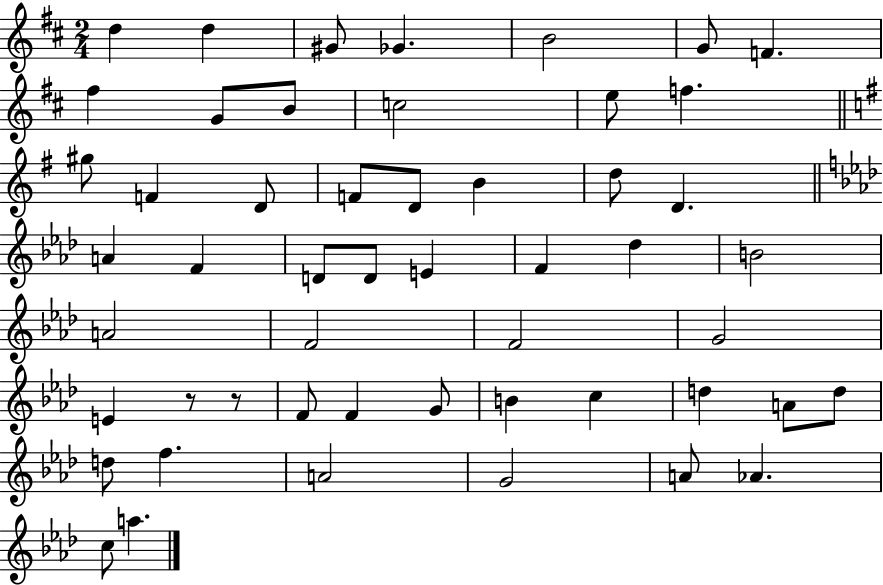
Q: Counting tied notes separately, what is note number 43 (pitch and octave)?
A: D5